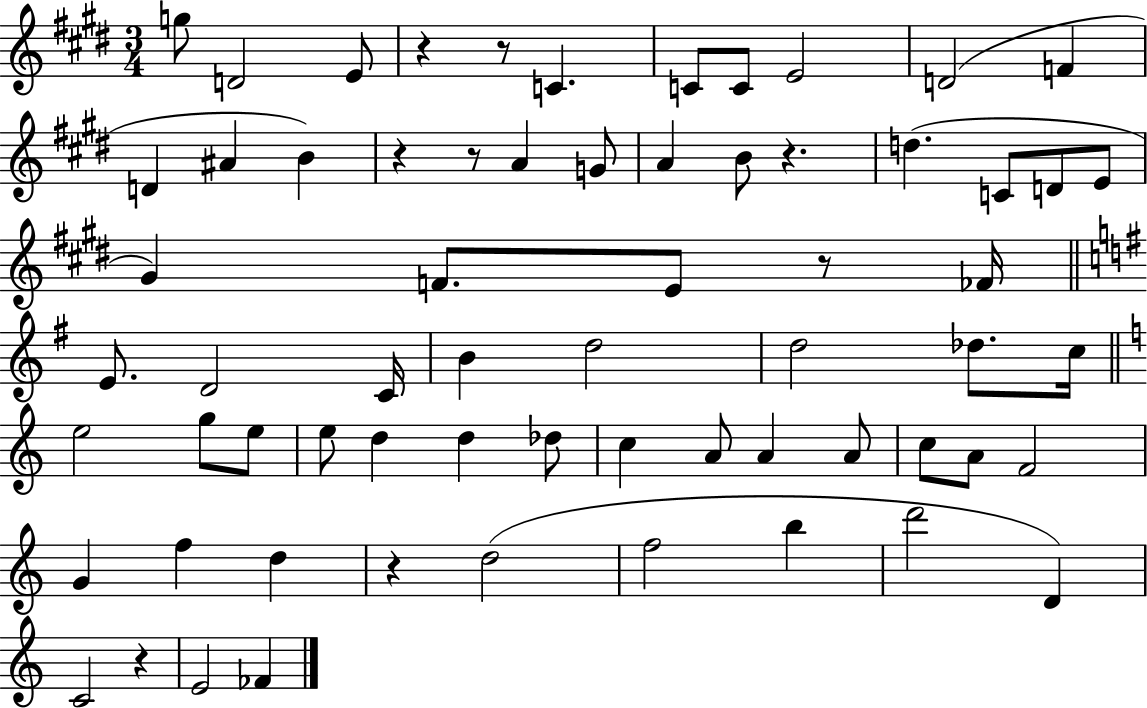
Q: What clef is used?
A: treble